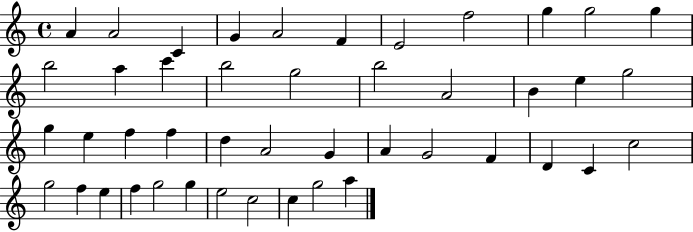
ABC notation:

X:1
T:
M:C
L:1/8
K:C
A2 A4 C2 | G2 A4 F2 | E4 f4 | g2 g4 g2 |
b4 a2 c'2 | b4 g4 | b4 A4 | B2 e2 g4 |
g2 e2 f2 f2 | d2 A4 G2 | A2 G4 F2 | D2 C2 c4 |
g4 f2 e2 | f2 g4 g2 | e4 c4 | c2 g4 a2 |]